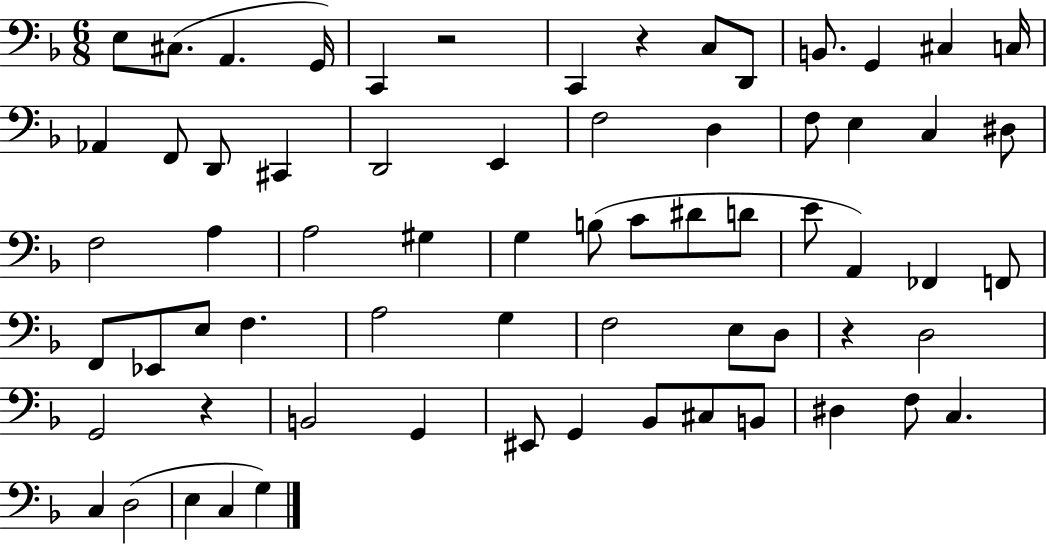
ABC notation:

X:1
T:
M:6/8
L:1/8
K:F clef=bass
E, (^C,3/2 A,,3 G,,/2) | C,,2 z4 | C,,2 z2 C, D,, | =B,,3/2 G,,2 ^C,2 =C,/2 |
_A,,2 F,, D,, ^C,,2 | D,,4 E,,2 | F,4 D,2 | F, E,2 C,2 ^D, |
F,4 A,2 | A,4 ^G,2 | G,2 (=B, C ^D =D | E A,,2) _F,,2 =F,, |
F,, _E,, =E, F,3 | A,4 G,2 | F,4 E, D, | z2 D,4 |
G,,4 z2 | =B,,4 G,,2 | ^E,, G,,2 B,, ^C, =B,, | ^D,2 F, C,3 |
C,2 (D,4 | E,2 C,2 G,2) |]